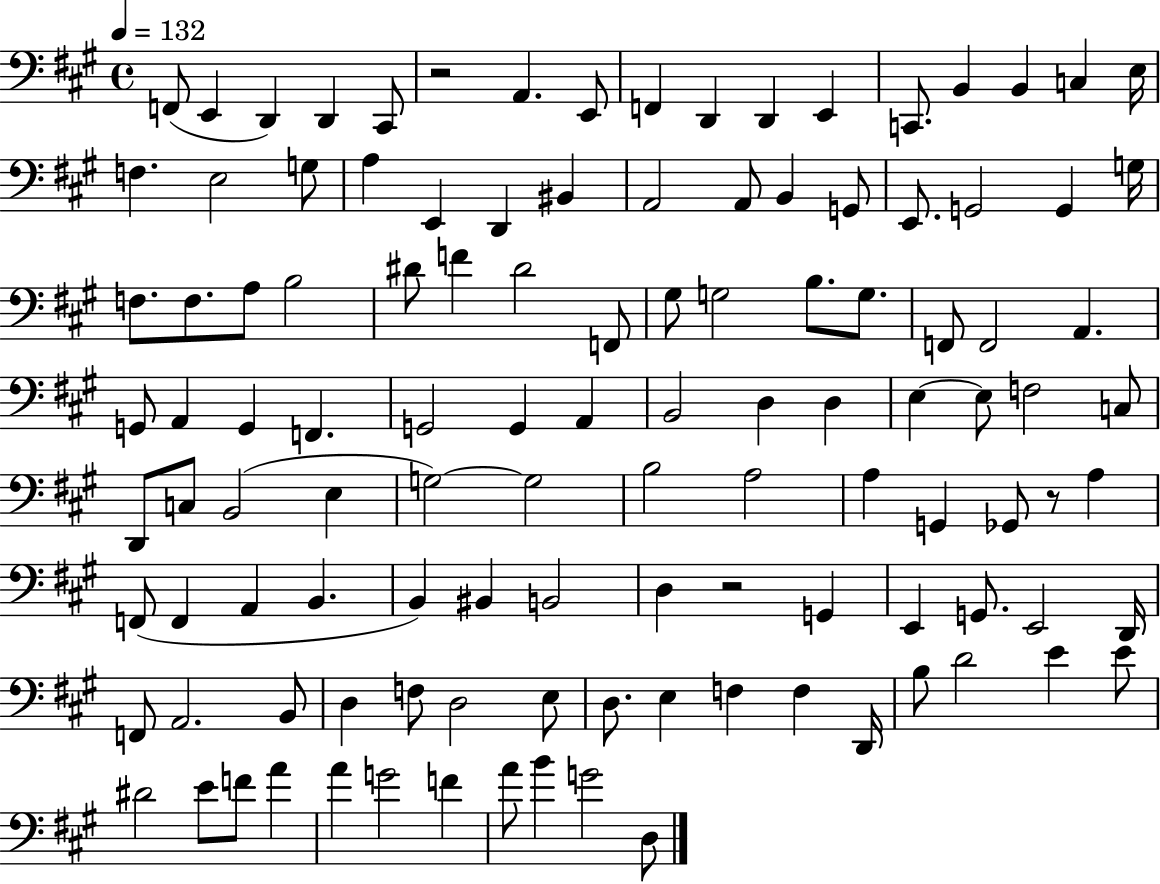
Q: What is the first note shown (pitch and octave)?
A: F2